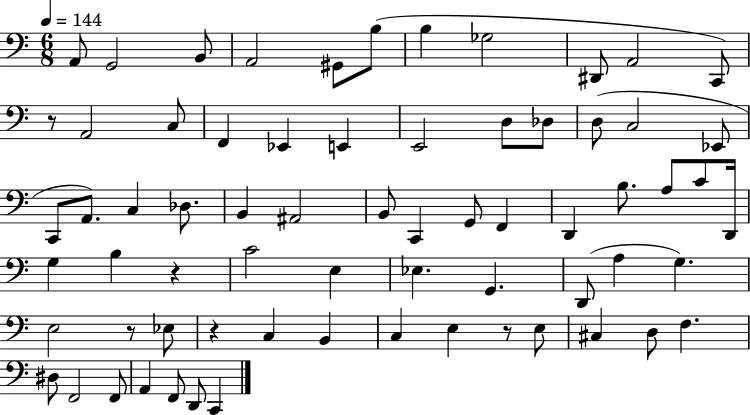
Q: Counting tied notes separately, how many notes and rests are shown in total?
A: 68